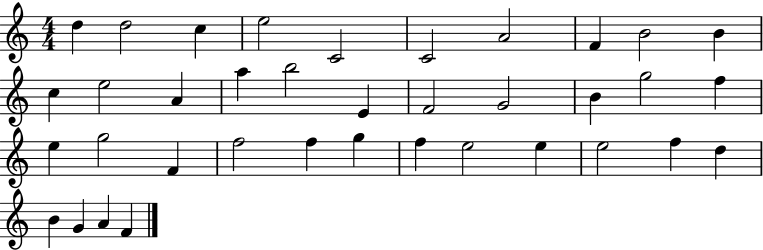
D5/q D5/h C5/q E5/h C4/h C4/h A4/h F4/q B4/h B4/q C5/q E5/h A4/q A5/q B5/h E4/q F4/h G4/h B4/q G5/h F5/q E5/q G5/h F4/q F5/h F5/q G5/q F5/q E5/h E5/q E5/h F5/q D5/q B4/q G4/q A4/q F4/q